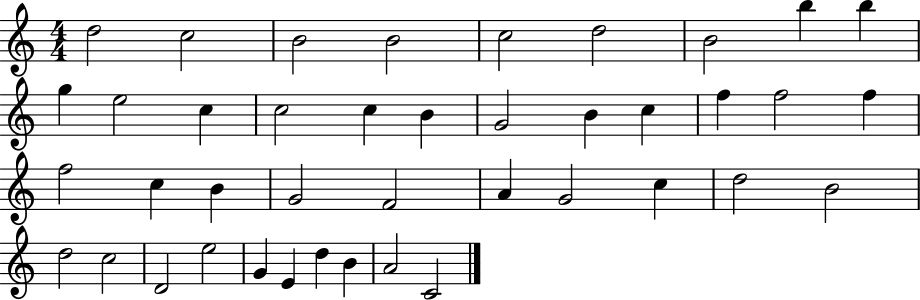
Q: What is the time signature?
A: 4/4